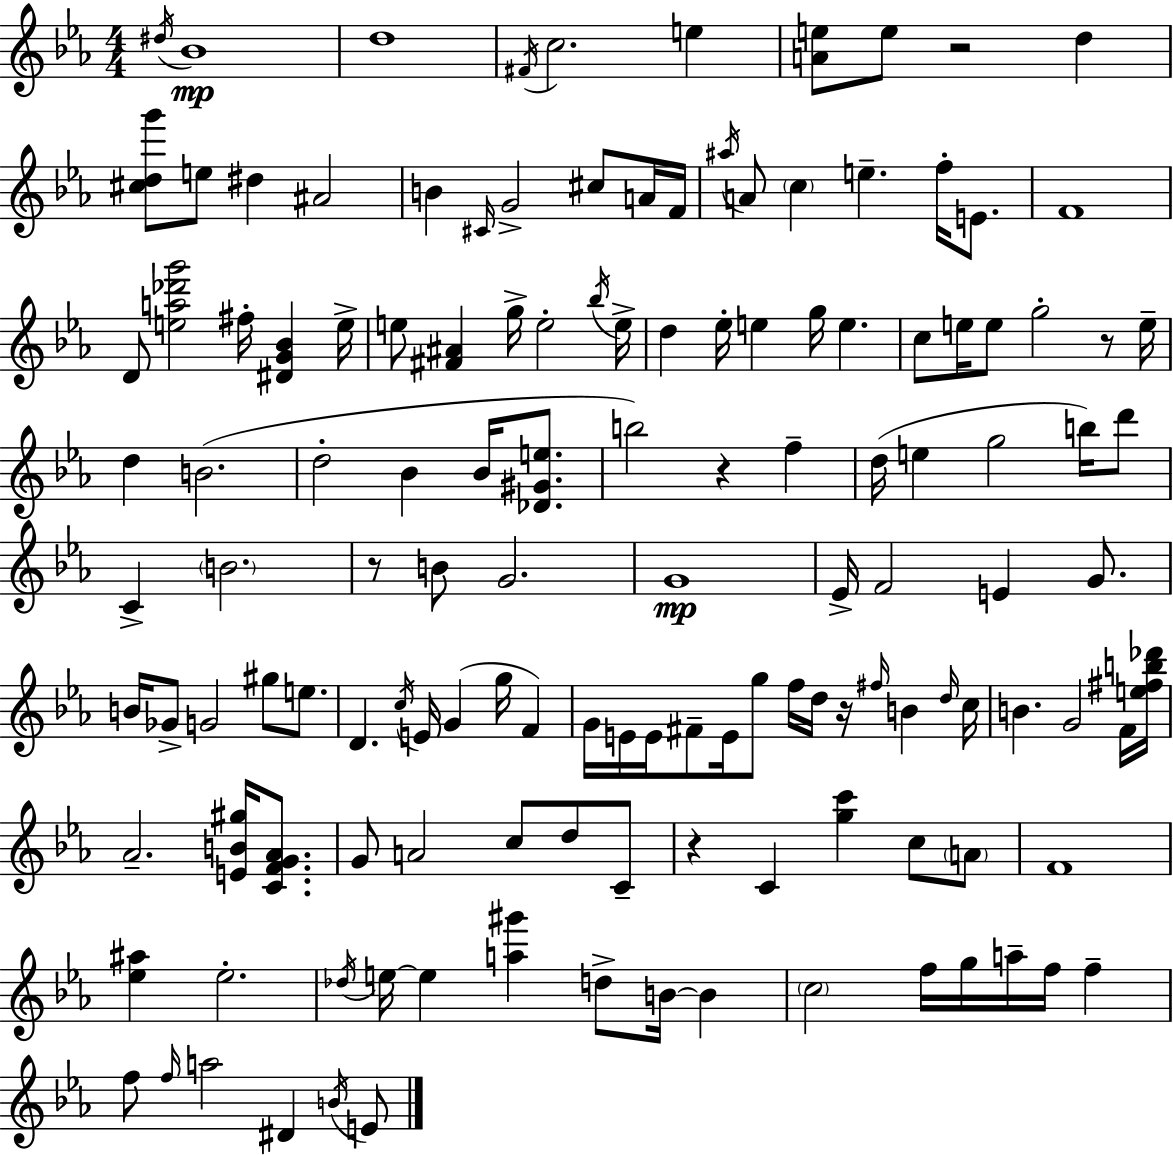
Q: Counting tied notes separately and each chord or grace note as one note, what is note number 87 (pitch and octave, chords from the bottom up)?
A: F5